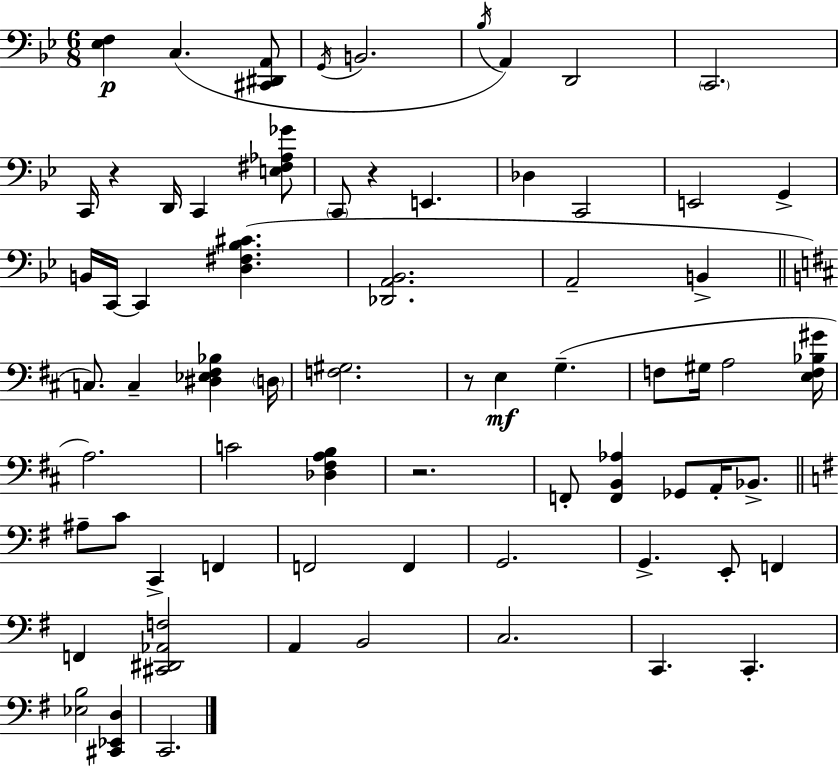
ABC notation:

X:1
T:
M:6/8
L:1/8
K:Bb clef=bass
!p![E,F,]2 (C,3 [^C,,^D,,A,,] | {/G,,/2} =B,,6 | {/B,/2} A,,2) D,,4 | C,,6 |
C,,/2 z2 D,,/2 C,,2 [=E,^F,_A,_G] | C,, z2 =E,,3 | _D,2 C,,4 | =E,,4 !accent!G,,2 |
=B,,/2 C,,/2- C,,2 ([D,^F,_B,^C]3 | [_D,,A,,B,,]6 | !tenuto!A,,4 !accent!=B,,2 ||
K:D clef=bass
=C,3/2) !tenuto!=C,2 [^D,_E,F,_B,]2 =D,/2 | [=F,^G,]6 | z !mf!E,2 (!tenuto!G,3 | =F, ^G,/2 A,4 [E,=F,_B,^G]/2 |
A,6) | =C4 [_D,F,A,B,]2 | z6 | .=F,, [=F,,B,,_A,]2 _G,, .=A,,/2 !accent!_B,,3/2 ||
K:G clef=bass
!tenuto!^A, C !accent!C,,2 =F,,2 | =F,,4 =F,,2 | G,,6 | !accent!G,,3 .E,, =F,,2 |
=F,,2 [^C,,^D,,_A,,=F,]4 | A,,2 B,,4 | C,6 | C,,3 .C,,3 |
[_E,B,]4 [^C,,_E,,D,]2 | C,,6 |]